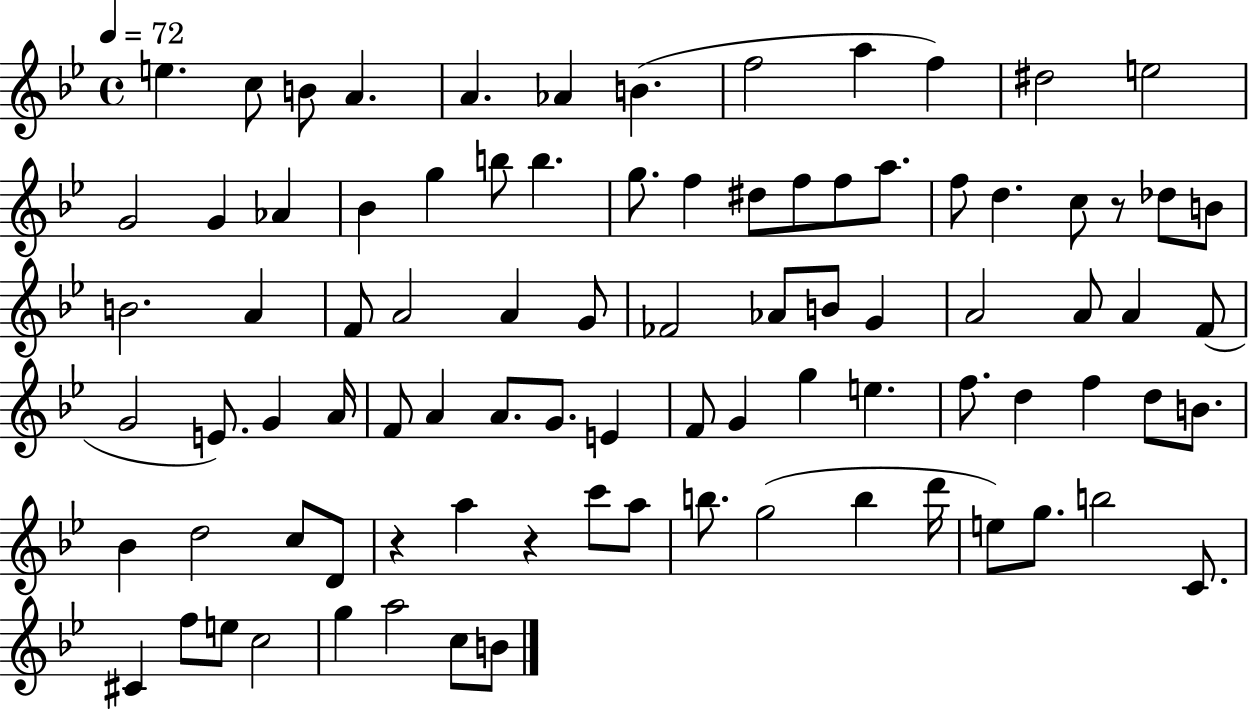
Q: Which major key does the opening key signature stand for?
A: Bb major